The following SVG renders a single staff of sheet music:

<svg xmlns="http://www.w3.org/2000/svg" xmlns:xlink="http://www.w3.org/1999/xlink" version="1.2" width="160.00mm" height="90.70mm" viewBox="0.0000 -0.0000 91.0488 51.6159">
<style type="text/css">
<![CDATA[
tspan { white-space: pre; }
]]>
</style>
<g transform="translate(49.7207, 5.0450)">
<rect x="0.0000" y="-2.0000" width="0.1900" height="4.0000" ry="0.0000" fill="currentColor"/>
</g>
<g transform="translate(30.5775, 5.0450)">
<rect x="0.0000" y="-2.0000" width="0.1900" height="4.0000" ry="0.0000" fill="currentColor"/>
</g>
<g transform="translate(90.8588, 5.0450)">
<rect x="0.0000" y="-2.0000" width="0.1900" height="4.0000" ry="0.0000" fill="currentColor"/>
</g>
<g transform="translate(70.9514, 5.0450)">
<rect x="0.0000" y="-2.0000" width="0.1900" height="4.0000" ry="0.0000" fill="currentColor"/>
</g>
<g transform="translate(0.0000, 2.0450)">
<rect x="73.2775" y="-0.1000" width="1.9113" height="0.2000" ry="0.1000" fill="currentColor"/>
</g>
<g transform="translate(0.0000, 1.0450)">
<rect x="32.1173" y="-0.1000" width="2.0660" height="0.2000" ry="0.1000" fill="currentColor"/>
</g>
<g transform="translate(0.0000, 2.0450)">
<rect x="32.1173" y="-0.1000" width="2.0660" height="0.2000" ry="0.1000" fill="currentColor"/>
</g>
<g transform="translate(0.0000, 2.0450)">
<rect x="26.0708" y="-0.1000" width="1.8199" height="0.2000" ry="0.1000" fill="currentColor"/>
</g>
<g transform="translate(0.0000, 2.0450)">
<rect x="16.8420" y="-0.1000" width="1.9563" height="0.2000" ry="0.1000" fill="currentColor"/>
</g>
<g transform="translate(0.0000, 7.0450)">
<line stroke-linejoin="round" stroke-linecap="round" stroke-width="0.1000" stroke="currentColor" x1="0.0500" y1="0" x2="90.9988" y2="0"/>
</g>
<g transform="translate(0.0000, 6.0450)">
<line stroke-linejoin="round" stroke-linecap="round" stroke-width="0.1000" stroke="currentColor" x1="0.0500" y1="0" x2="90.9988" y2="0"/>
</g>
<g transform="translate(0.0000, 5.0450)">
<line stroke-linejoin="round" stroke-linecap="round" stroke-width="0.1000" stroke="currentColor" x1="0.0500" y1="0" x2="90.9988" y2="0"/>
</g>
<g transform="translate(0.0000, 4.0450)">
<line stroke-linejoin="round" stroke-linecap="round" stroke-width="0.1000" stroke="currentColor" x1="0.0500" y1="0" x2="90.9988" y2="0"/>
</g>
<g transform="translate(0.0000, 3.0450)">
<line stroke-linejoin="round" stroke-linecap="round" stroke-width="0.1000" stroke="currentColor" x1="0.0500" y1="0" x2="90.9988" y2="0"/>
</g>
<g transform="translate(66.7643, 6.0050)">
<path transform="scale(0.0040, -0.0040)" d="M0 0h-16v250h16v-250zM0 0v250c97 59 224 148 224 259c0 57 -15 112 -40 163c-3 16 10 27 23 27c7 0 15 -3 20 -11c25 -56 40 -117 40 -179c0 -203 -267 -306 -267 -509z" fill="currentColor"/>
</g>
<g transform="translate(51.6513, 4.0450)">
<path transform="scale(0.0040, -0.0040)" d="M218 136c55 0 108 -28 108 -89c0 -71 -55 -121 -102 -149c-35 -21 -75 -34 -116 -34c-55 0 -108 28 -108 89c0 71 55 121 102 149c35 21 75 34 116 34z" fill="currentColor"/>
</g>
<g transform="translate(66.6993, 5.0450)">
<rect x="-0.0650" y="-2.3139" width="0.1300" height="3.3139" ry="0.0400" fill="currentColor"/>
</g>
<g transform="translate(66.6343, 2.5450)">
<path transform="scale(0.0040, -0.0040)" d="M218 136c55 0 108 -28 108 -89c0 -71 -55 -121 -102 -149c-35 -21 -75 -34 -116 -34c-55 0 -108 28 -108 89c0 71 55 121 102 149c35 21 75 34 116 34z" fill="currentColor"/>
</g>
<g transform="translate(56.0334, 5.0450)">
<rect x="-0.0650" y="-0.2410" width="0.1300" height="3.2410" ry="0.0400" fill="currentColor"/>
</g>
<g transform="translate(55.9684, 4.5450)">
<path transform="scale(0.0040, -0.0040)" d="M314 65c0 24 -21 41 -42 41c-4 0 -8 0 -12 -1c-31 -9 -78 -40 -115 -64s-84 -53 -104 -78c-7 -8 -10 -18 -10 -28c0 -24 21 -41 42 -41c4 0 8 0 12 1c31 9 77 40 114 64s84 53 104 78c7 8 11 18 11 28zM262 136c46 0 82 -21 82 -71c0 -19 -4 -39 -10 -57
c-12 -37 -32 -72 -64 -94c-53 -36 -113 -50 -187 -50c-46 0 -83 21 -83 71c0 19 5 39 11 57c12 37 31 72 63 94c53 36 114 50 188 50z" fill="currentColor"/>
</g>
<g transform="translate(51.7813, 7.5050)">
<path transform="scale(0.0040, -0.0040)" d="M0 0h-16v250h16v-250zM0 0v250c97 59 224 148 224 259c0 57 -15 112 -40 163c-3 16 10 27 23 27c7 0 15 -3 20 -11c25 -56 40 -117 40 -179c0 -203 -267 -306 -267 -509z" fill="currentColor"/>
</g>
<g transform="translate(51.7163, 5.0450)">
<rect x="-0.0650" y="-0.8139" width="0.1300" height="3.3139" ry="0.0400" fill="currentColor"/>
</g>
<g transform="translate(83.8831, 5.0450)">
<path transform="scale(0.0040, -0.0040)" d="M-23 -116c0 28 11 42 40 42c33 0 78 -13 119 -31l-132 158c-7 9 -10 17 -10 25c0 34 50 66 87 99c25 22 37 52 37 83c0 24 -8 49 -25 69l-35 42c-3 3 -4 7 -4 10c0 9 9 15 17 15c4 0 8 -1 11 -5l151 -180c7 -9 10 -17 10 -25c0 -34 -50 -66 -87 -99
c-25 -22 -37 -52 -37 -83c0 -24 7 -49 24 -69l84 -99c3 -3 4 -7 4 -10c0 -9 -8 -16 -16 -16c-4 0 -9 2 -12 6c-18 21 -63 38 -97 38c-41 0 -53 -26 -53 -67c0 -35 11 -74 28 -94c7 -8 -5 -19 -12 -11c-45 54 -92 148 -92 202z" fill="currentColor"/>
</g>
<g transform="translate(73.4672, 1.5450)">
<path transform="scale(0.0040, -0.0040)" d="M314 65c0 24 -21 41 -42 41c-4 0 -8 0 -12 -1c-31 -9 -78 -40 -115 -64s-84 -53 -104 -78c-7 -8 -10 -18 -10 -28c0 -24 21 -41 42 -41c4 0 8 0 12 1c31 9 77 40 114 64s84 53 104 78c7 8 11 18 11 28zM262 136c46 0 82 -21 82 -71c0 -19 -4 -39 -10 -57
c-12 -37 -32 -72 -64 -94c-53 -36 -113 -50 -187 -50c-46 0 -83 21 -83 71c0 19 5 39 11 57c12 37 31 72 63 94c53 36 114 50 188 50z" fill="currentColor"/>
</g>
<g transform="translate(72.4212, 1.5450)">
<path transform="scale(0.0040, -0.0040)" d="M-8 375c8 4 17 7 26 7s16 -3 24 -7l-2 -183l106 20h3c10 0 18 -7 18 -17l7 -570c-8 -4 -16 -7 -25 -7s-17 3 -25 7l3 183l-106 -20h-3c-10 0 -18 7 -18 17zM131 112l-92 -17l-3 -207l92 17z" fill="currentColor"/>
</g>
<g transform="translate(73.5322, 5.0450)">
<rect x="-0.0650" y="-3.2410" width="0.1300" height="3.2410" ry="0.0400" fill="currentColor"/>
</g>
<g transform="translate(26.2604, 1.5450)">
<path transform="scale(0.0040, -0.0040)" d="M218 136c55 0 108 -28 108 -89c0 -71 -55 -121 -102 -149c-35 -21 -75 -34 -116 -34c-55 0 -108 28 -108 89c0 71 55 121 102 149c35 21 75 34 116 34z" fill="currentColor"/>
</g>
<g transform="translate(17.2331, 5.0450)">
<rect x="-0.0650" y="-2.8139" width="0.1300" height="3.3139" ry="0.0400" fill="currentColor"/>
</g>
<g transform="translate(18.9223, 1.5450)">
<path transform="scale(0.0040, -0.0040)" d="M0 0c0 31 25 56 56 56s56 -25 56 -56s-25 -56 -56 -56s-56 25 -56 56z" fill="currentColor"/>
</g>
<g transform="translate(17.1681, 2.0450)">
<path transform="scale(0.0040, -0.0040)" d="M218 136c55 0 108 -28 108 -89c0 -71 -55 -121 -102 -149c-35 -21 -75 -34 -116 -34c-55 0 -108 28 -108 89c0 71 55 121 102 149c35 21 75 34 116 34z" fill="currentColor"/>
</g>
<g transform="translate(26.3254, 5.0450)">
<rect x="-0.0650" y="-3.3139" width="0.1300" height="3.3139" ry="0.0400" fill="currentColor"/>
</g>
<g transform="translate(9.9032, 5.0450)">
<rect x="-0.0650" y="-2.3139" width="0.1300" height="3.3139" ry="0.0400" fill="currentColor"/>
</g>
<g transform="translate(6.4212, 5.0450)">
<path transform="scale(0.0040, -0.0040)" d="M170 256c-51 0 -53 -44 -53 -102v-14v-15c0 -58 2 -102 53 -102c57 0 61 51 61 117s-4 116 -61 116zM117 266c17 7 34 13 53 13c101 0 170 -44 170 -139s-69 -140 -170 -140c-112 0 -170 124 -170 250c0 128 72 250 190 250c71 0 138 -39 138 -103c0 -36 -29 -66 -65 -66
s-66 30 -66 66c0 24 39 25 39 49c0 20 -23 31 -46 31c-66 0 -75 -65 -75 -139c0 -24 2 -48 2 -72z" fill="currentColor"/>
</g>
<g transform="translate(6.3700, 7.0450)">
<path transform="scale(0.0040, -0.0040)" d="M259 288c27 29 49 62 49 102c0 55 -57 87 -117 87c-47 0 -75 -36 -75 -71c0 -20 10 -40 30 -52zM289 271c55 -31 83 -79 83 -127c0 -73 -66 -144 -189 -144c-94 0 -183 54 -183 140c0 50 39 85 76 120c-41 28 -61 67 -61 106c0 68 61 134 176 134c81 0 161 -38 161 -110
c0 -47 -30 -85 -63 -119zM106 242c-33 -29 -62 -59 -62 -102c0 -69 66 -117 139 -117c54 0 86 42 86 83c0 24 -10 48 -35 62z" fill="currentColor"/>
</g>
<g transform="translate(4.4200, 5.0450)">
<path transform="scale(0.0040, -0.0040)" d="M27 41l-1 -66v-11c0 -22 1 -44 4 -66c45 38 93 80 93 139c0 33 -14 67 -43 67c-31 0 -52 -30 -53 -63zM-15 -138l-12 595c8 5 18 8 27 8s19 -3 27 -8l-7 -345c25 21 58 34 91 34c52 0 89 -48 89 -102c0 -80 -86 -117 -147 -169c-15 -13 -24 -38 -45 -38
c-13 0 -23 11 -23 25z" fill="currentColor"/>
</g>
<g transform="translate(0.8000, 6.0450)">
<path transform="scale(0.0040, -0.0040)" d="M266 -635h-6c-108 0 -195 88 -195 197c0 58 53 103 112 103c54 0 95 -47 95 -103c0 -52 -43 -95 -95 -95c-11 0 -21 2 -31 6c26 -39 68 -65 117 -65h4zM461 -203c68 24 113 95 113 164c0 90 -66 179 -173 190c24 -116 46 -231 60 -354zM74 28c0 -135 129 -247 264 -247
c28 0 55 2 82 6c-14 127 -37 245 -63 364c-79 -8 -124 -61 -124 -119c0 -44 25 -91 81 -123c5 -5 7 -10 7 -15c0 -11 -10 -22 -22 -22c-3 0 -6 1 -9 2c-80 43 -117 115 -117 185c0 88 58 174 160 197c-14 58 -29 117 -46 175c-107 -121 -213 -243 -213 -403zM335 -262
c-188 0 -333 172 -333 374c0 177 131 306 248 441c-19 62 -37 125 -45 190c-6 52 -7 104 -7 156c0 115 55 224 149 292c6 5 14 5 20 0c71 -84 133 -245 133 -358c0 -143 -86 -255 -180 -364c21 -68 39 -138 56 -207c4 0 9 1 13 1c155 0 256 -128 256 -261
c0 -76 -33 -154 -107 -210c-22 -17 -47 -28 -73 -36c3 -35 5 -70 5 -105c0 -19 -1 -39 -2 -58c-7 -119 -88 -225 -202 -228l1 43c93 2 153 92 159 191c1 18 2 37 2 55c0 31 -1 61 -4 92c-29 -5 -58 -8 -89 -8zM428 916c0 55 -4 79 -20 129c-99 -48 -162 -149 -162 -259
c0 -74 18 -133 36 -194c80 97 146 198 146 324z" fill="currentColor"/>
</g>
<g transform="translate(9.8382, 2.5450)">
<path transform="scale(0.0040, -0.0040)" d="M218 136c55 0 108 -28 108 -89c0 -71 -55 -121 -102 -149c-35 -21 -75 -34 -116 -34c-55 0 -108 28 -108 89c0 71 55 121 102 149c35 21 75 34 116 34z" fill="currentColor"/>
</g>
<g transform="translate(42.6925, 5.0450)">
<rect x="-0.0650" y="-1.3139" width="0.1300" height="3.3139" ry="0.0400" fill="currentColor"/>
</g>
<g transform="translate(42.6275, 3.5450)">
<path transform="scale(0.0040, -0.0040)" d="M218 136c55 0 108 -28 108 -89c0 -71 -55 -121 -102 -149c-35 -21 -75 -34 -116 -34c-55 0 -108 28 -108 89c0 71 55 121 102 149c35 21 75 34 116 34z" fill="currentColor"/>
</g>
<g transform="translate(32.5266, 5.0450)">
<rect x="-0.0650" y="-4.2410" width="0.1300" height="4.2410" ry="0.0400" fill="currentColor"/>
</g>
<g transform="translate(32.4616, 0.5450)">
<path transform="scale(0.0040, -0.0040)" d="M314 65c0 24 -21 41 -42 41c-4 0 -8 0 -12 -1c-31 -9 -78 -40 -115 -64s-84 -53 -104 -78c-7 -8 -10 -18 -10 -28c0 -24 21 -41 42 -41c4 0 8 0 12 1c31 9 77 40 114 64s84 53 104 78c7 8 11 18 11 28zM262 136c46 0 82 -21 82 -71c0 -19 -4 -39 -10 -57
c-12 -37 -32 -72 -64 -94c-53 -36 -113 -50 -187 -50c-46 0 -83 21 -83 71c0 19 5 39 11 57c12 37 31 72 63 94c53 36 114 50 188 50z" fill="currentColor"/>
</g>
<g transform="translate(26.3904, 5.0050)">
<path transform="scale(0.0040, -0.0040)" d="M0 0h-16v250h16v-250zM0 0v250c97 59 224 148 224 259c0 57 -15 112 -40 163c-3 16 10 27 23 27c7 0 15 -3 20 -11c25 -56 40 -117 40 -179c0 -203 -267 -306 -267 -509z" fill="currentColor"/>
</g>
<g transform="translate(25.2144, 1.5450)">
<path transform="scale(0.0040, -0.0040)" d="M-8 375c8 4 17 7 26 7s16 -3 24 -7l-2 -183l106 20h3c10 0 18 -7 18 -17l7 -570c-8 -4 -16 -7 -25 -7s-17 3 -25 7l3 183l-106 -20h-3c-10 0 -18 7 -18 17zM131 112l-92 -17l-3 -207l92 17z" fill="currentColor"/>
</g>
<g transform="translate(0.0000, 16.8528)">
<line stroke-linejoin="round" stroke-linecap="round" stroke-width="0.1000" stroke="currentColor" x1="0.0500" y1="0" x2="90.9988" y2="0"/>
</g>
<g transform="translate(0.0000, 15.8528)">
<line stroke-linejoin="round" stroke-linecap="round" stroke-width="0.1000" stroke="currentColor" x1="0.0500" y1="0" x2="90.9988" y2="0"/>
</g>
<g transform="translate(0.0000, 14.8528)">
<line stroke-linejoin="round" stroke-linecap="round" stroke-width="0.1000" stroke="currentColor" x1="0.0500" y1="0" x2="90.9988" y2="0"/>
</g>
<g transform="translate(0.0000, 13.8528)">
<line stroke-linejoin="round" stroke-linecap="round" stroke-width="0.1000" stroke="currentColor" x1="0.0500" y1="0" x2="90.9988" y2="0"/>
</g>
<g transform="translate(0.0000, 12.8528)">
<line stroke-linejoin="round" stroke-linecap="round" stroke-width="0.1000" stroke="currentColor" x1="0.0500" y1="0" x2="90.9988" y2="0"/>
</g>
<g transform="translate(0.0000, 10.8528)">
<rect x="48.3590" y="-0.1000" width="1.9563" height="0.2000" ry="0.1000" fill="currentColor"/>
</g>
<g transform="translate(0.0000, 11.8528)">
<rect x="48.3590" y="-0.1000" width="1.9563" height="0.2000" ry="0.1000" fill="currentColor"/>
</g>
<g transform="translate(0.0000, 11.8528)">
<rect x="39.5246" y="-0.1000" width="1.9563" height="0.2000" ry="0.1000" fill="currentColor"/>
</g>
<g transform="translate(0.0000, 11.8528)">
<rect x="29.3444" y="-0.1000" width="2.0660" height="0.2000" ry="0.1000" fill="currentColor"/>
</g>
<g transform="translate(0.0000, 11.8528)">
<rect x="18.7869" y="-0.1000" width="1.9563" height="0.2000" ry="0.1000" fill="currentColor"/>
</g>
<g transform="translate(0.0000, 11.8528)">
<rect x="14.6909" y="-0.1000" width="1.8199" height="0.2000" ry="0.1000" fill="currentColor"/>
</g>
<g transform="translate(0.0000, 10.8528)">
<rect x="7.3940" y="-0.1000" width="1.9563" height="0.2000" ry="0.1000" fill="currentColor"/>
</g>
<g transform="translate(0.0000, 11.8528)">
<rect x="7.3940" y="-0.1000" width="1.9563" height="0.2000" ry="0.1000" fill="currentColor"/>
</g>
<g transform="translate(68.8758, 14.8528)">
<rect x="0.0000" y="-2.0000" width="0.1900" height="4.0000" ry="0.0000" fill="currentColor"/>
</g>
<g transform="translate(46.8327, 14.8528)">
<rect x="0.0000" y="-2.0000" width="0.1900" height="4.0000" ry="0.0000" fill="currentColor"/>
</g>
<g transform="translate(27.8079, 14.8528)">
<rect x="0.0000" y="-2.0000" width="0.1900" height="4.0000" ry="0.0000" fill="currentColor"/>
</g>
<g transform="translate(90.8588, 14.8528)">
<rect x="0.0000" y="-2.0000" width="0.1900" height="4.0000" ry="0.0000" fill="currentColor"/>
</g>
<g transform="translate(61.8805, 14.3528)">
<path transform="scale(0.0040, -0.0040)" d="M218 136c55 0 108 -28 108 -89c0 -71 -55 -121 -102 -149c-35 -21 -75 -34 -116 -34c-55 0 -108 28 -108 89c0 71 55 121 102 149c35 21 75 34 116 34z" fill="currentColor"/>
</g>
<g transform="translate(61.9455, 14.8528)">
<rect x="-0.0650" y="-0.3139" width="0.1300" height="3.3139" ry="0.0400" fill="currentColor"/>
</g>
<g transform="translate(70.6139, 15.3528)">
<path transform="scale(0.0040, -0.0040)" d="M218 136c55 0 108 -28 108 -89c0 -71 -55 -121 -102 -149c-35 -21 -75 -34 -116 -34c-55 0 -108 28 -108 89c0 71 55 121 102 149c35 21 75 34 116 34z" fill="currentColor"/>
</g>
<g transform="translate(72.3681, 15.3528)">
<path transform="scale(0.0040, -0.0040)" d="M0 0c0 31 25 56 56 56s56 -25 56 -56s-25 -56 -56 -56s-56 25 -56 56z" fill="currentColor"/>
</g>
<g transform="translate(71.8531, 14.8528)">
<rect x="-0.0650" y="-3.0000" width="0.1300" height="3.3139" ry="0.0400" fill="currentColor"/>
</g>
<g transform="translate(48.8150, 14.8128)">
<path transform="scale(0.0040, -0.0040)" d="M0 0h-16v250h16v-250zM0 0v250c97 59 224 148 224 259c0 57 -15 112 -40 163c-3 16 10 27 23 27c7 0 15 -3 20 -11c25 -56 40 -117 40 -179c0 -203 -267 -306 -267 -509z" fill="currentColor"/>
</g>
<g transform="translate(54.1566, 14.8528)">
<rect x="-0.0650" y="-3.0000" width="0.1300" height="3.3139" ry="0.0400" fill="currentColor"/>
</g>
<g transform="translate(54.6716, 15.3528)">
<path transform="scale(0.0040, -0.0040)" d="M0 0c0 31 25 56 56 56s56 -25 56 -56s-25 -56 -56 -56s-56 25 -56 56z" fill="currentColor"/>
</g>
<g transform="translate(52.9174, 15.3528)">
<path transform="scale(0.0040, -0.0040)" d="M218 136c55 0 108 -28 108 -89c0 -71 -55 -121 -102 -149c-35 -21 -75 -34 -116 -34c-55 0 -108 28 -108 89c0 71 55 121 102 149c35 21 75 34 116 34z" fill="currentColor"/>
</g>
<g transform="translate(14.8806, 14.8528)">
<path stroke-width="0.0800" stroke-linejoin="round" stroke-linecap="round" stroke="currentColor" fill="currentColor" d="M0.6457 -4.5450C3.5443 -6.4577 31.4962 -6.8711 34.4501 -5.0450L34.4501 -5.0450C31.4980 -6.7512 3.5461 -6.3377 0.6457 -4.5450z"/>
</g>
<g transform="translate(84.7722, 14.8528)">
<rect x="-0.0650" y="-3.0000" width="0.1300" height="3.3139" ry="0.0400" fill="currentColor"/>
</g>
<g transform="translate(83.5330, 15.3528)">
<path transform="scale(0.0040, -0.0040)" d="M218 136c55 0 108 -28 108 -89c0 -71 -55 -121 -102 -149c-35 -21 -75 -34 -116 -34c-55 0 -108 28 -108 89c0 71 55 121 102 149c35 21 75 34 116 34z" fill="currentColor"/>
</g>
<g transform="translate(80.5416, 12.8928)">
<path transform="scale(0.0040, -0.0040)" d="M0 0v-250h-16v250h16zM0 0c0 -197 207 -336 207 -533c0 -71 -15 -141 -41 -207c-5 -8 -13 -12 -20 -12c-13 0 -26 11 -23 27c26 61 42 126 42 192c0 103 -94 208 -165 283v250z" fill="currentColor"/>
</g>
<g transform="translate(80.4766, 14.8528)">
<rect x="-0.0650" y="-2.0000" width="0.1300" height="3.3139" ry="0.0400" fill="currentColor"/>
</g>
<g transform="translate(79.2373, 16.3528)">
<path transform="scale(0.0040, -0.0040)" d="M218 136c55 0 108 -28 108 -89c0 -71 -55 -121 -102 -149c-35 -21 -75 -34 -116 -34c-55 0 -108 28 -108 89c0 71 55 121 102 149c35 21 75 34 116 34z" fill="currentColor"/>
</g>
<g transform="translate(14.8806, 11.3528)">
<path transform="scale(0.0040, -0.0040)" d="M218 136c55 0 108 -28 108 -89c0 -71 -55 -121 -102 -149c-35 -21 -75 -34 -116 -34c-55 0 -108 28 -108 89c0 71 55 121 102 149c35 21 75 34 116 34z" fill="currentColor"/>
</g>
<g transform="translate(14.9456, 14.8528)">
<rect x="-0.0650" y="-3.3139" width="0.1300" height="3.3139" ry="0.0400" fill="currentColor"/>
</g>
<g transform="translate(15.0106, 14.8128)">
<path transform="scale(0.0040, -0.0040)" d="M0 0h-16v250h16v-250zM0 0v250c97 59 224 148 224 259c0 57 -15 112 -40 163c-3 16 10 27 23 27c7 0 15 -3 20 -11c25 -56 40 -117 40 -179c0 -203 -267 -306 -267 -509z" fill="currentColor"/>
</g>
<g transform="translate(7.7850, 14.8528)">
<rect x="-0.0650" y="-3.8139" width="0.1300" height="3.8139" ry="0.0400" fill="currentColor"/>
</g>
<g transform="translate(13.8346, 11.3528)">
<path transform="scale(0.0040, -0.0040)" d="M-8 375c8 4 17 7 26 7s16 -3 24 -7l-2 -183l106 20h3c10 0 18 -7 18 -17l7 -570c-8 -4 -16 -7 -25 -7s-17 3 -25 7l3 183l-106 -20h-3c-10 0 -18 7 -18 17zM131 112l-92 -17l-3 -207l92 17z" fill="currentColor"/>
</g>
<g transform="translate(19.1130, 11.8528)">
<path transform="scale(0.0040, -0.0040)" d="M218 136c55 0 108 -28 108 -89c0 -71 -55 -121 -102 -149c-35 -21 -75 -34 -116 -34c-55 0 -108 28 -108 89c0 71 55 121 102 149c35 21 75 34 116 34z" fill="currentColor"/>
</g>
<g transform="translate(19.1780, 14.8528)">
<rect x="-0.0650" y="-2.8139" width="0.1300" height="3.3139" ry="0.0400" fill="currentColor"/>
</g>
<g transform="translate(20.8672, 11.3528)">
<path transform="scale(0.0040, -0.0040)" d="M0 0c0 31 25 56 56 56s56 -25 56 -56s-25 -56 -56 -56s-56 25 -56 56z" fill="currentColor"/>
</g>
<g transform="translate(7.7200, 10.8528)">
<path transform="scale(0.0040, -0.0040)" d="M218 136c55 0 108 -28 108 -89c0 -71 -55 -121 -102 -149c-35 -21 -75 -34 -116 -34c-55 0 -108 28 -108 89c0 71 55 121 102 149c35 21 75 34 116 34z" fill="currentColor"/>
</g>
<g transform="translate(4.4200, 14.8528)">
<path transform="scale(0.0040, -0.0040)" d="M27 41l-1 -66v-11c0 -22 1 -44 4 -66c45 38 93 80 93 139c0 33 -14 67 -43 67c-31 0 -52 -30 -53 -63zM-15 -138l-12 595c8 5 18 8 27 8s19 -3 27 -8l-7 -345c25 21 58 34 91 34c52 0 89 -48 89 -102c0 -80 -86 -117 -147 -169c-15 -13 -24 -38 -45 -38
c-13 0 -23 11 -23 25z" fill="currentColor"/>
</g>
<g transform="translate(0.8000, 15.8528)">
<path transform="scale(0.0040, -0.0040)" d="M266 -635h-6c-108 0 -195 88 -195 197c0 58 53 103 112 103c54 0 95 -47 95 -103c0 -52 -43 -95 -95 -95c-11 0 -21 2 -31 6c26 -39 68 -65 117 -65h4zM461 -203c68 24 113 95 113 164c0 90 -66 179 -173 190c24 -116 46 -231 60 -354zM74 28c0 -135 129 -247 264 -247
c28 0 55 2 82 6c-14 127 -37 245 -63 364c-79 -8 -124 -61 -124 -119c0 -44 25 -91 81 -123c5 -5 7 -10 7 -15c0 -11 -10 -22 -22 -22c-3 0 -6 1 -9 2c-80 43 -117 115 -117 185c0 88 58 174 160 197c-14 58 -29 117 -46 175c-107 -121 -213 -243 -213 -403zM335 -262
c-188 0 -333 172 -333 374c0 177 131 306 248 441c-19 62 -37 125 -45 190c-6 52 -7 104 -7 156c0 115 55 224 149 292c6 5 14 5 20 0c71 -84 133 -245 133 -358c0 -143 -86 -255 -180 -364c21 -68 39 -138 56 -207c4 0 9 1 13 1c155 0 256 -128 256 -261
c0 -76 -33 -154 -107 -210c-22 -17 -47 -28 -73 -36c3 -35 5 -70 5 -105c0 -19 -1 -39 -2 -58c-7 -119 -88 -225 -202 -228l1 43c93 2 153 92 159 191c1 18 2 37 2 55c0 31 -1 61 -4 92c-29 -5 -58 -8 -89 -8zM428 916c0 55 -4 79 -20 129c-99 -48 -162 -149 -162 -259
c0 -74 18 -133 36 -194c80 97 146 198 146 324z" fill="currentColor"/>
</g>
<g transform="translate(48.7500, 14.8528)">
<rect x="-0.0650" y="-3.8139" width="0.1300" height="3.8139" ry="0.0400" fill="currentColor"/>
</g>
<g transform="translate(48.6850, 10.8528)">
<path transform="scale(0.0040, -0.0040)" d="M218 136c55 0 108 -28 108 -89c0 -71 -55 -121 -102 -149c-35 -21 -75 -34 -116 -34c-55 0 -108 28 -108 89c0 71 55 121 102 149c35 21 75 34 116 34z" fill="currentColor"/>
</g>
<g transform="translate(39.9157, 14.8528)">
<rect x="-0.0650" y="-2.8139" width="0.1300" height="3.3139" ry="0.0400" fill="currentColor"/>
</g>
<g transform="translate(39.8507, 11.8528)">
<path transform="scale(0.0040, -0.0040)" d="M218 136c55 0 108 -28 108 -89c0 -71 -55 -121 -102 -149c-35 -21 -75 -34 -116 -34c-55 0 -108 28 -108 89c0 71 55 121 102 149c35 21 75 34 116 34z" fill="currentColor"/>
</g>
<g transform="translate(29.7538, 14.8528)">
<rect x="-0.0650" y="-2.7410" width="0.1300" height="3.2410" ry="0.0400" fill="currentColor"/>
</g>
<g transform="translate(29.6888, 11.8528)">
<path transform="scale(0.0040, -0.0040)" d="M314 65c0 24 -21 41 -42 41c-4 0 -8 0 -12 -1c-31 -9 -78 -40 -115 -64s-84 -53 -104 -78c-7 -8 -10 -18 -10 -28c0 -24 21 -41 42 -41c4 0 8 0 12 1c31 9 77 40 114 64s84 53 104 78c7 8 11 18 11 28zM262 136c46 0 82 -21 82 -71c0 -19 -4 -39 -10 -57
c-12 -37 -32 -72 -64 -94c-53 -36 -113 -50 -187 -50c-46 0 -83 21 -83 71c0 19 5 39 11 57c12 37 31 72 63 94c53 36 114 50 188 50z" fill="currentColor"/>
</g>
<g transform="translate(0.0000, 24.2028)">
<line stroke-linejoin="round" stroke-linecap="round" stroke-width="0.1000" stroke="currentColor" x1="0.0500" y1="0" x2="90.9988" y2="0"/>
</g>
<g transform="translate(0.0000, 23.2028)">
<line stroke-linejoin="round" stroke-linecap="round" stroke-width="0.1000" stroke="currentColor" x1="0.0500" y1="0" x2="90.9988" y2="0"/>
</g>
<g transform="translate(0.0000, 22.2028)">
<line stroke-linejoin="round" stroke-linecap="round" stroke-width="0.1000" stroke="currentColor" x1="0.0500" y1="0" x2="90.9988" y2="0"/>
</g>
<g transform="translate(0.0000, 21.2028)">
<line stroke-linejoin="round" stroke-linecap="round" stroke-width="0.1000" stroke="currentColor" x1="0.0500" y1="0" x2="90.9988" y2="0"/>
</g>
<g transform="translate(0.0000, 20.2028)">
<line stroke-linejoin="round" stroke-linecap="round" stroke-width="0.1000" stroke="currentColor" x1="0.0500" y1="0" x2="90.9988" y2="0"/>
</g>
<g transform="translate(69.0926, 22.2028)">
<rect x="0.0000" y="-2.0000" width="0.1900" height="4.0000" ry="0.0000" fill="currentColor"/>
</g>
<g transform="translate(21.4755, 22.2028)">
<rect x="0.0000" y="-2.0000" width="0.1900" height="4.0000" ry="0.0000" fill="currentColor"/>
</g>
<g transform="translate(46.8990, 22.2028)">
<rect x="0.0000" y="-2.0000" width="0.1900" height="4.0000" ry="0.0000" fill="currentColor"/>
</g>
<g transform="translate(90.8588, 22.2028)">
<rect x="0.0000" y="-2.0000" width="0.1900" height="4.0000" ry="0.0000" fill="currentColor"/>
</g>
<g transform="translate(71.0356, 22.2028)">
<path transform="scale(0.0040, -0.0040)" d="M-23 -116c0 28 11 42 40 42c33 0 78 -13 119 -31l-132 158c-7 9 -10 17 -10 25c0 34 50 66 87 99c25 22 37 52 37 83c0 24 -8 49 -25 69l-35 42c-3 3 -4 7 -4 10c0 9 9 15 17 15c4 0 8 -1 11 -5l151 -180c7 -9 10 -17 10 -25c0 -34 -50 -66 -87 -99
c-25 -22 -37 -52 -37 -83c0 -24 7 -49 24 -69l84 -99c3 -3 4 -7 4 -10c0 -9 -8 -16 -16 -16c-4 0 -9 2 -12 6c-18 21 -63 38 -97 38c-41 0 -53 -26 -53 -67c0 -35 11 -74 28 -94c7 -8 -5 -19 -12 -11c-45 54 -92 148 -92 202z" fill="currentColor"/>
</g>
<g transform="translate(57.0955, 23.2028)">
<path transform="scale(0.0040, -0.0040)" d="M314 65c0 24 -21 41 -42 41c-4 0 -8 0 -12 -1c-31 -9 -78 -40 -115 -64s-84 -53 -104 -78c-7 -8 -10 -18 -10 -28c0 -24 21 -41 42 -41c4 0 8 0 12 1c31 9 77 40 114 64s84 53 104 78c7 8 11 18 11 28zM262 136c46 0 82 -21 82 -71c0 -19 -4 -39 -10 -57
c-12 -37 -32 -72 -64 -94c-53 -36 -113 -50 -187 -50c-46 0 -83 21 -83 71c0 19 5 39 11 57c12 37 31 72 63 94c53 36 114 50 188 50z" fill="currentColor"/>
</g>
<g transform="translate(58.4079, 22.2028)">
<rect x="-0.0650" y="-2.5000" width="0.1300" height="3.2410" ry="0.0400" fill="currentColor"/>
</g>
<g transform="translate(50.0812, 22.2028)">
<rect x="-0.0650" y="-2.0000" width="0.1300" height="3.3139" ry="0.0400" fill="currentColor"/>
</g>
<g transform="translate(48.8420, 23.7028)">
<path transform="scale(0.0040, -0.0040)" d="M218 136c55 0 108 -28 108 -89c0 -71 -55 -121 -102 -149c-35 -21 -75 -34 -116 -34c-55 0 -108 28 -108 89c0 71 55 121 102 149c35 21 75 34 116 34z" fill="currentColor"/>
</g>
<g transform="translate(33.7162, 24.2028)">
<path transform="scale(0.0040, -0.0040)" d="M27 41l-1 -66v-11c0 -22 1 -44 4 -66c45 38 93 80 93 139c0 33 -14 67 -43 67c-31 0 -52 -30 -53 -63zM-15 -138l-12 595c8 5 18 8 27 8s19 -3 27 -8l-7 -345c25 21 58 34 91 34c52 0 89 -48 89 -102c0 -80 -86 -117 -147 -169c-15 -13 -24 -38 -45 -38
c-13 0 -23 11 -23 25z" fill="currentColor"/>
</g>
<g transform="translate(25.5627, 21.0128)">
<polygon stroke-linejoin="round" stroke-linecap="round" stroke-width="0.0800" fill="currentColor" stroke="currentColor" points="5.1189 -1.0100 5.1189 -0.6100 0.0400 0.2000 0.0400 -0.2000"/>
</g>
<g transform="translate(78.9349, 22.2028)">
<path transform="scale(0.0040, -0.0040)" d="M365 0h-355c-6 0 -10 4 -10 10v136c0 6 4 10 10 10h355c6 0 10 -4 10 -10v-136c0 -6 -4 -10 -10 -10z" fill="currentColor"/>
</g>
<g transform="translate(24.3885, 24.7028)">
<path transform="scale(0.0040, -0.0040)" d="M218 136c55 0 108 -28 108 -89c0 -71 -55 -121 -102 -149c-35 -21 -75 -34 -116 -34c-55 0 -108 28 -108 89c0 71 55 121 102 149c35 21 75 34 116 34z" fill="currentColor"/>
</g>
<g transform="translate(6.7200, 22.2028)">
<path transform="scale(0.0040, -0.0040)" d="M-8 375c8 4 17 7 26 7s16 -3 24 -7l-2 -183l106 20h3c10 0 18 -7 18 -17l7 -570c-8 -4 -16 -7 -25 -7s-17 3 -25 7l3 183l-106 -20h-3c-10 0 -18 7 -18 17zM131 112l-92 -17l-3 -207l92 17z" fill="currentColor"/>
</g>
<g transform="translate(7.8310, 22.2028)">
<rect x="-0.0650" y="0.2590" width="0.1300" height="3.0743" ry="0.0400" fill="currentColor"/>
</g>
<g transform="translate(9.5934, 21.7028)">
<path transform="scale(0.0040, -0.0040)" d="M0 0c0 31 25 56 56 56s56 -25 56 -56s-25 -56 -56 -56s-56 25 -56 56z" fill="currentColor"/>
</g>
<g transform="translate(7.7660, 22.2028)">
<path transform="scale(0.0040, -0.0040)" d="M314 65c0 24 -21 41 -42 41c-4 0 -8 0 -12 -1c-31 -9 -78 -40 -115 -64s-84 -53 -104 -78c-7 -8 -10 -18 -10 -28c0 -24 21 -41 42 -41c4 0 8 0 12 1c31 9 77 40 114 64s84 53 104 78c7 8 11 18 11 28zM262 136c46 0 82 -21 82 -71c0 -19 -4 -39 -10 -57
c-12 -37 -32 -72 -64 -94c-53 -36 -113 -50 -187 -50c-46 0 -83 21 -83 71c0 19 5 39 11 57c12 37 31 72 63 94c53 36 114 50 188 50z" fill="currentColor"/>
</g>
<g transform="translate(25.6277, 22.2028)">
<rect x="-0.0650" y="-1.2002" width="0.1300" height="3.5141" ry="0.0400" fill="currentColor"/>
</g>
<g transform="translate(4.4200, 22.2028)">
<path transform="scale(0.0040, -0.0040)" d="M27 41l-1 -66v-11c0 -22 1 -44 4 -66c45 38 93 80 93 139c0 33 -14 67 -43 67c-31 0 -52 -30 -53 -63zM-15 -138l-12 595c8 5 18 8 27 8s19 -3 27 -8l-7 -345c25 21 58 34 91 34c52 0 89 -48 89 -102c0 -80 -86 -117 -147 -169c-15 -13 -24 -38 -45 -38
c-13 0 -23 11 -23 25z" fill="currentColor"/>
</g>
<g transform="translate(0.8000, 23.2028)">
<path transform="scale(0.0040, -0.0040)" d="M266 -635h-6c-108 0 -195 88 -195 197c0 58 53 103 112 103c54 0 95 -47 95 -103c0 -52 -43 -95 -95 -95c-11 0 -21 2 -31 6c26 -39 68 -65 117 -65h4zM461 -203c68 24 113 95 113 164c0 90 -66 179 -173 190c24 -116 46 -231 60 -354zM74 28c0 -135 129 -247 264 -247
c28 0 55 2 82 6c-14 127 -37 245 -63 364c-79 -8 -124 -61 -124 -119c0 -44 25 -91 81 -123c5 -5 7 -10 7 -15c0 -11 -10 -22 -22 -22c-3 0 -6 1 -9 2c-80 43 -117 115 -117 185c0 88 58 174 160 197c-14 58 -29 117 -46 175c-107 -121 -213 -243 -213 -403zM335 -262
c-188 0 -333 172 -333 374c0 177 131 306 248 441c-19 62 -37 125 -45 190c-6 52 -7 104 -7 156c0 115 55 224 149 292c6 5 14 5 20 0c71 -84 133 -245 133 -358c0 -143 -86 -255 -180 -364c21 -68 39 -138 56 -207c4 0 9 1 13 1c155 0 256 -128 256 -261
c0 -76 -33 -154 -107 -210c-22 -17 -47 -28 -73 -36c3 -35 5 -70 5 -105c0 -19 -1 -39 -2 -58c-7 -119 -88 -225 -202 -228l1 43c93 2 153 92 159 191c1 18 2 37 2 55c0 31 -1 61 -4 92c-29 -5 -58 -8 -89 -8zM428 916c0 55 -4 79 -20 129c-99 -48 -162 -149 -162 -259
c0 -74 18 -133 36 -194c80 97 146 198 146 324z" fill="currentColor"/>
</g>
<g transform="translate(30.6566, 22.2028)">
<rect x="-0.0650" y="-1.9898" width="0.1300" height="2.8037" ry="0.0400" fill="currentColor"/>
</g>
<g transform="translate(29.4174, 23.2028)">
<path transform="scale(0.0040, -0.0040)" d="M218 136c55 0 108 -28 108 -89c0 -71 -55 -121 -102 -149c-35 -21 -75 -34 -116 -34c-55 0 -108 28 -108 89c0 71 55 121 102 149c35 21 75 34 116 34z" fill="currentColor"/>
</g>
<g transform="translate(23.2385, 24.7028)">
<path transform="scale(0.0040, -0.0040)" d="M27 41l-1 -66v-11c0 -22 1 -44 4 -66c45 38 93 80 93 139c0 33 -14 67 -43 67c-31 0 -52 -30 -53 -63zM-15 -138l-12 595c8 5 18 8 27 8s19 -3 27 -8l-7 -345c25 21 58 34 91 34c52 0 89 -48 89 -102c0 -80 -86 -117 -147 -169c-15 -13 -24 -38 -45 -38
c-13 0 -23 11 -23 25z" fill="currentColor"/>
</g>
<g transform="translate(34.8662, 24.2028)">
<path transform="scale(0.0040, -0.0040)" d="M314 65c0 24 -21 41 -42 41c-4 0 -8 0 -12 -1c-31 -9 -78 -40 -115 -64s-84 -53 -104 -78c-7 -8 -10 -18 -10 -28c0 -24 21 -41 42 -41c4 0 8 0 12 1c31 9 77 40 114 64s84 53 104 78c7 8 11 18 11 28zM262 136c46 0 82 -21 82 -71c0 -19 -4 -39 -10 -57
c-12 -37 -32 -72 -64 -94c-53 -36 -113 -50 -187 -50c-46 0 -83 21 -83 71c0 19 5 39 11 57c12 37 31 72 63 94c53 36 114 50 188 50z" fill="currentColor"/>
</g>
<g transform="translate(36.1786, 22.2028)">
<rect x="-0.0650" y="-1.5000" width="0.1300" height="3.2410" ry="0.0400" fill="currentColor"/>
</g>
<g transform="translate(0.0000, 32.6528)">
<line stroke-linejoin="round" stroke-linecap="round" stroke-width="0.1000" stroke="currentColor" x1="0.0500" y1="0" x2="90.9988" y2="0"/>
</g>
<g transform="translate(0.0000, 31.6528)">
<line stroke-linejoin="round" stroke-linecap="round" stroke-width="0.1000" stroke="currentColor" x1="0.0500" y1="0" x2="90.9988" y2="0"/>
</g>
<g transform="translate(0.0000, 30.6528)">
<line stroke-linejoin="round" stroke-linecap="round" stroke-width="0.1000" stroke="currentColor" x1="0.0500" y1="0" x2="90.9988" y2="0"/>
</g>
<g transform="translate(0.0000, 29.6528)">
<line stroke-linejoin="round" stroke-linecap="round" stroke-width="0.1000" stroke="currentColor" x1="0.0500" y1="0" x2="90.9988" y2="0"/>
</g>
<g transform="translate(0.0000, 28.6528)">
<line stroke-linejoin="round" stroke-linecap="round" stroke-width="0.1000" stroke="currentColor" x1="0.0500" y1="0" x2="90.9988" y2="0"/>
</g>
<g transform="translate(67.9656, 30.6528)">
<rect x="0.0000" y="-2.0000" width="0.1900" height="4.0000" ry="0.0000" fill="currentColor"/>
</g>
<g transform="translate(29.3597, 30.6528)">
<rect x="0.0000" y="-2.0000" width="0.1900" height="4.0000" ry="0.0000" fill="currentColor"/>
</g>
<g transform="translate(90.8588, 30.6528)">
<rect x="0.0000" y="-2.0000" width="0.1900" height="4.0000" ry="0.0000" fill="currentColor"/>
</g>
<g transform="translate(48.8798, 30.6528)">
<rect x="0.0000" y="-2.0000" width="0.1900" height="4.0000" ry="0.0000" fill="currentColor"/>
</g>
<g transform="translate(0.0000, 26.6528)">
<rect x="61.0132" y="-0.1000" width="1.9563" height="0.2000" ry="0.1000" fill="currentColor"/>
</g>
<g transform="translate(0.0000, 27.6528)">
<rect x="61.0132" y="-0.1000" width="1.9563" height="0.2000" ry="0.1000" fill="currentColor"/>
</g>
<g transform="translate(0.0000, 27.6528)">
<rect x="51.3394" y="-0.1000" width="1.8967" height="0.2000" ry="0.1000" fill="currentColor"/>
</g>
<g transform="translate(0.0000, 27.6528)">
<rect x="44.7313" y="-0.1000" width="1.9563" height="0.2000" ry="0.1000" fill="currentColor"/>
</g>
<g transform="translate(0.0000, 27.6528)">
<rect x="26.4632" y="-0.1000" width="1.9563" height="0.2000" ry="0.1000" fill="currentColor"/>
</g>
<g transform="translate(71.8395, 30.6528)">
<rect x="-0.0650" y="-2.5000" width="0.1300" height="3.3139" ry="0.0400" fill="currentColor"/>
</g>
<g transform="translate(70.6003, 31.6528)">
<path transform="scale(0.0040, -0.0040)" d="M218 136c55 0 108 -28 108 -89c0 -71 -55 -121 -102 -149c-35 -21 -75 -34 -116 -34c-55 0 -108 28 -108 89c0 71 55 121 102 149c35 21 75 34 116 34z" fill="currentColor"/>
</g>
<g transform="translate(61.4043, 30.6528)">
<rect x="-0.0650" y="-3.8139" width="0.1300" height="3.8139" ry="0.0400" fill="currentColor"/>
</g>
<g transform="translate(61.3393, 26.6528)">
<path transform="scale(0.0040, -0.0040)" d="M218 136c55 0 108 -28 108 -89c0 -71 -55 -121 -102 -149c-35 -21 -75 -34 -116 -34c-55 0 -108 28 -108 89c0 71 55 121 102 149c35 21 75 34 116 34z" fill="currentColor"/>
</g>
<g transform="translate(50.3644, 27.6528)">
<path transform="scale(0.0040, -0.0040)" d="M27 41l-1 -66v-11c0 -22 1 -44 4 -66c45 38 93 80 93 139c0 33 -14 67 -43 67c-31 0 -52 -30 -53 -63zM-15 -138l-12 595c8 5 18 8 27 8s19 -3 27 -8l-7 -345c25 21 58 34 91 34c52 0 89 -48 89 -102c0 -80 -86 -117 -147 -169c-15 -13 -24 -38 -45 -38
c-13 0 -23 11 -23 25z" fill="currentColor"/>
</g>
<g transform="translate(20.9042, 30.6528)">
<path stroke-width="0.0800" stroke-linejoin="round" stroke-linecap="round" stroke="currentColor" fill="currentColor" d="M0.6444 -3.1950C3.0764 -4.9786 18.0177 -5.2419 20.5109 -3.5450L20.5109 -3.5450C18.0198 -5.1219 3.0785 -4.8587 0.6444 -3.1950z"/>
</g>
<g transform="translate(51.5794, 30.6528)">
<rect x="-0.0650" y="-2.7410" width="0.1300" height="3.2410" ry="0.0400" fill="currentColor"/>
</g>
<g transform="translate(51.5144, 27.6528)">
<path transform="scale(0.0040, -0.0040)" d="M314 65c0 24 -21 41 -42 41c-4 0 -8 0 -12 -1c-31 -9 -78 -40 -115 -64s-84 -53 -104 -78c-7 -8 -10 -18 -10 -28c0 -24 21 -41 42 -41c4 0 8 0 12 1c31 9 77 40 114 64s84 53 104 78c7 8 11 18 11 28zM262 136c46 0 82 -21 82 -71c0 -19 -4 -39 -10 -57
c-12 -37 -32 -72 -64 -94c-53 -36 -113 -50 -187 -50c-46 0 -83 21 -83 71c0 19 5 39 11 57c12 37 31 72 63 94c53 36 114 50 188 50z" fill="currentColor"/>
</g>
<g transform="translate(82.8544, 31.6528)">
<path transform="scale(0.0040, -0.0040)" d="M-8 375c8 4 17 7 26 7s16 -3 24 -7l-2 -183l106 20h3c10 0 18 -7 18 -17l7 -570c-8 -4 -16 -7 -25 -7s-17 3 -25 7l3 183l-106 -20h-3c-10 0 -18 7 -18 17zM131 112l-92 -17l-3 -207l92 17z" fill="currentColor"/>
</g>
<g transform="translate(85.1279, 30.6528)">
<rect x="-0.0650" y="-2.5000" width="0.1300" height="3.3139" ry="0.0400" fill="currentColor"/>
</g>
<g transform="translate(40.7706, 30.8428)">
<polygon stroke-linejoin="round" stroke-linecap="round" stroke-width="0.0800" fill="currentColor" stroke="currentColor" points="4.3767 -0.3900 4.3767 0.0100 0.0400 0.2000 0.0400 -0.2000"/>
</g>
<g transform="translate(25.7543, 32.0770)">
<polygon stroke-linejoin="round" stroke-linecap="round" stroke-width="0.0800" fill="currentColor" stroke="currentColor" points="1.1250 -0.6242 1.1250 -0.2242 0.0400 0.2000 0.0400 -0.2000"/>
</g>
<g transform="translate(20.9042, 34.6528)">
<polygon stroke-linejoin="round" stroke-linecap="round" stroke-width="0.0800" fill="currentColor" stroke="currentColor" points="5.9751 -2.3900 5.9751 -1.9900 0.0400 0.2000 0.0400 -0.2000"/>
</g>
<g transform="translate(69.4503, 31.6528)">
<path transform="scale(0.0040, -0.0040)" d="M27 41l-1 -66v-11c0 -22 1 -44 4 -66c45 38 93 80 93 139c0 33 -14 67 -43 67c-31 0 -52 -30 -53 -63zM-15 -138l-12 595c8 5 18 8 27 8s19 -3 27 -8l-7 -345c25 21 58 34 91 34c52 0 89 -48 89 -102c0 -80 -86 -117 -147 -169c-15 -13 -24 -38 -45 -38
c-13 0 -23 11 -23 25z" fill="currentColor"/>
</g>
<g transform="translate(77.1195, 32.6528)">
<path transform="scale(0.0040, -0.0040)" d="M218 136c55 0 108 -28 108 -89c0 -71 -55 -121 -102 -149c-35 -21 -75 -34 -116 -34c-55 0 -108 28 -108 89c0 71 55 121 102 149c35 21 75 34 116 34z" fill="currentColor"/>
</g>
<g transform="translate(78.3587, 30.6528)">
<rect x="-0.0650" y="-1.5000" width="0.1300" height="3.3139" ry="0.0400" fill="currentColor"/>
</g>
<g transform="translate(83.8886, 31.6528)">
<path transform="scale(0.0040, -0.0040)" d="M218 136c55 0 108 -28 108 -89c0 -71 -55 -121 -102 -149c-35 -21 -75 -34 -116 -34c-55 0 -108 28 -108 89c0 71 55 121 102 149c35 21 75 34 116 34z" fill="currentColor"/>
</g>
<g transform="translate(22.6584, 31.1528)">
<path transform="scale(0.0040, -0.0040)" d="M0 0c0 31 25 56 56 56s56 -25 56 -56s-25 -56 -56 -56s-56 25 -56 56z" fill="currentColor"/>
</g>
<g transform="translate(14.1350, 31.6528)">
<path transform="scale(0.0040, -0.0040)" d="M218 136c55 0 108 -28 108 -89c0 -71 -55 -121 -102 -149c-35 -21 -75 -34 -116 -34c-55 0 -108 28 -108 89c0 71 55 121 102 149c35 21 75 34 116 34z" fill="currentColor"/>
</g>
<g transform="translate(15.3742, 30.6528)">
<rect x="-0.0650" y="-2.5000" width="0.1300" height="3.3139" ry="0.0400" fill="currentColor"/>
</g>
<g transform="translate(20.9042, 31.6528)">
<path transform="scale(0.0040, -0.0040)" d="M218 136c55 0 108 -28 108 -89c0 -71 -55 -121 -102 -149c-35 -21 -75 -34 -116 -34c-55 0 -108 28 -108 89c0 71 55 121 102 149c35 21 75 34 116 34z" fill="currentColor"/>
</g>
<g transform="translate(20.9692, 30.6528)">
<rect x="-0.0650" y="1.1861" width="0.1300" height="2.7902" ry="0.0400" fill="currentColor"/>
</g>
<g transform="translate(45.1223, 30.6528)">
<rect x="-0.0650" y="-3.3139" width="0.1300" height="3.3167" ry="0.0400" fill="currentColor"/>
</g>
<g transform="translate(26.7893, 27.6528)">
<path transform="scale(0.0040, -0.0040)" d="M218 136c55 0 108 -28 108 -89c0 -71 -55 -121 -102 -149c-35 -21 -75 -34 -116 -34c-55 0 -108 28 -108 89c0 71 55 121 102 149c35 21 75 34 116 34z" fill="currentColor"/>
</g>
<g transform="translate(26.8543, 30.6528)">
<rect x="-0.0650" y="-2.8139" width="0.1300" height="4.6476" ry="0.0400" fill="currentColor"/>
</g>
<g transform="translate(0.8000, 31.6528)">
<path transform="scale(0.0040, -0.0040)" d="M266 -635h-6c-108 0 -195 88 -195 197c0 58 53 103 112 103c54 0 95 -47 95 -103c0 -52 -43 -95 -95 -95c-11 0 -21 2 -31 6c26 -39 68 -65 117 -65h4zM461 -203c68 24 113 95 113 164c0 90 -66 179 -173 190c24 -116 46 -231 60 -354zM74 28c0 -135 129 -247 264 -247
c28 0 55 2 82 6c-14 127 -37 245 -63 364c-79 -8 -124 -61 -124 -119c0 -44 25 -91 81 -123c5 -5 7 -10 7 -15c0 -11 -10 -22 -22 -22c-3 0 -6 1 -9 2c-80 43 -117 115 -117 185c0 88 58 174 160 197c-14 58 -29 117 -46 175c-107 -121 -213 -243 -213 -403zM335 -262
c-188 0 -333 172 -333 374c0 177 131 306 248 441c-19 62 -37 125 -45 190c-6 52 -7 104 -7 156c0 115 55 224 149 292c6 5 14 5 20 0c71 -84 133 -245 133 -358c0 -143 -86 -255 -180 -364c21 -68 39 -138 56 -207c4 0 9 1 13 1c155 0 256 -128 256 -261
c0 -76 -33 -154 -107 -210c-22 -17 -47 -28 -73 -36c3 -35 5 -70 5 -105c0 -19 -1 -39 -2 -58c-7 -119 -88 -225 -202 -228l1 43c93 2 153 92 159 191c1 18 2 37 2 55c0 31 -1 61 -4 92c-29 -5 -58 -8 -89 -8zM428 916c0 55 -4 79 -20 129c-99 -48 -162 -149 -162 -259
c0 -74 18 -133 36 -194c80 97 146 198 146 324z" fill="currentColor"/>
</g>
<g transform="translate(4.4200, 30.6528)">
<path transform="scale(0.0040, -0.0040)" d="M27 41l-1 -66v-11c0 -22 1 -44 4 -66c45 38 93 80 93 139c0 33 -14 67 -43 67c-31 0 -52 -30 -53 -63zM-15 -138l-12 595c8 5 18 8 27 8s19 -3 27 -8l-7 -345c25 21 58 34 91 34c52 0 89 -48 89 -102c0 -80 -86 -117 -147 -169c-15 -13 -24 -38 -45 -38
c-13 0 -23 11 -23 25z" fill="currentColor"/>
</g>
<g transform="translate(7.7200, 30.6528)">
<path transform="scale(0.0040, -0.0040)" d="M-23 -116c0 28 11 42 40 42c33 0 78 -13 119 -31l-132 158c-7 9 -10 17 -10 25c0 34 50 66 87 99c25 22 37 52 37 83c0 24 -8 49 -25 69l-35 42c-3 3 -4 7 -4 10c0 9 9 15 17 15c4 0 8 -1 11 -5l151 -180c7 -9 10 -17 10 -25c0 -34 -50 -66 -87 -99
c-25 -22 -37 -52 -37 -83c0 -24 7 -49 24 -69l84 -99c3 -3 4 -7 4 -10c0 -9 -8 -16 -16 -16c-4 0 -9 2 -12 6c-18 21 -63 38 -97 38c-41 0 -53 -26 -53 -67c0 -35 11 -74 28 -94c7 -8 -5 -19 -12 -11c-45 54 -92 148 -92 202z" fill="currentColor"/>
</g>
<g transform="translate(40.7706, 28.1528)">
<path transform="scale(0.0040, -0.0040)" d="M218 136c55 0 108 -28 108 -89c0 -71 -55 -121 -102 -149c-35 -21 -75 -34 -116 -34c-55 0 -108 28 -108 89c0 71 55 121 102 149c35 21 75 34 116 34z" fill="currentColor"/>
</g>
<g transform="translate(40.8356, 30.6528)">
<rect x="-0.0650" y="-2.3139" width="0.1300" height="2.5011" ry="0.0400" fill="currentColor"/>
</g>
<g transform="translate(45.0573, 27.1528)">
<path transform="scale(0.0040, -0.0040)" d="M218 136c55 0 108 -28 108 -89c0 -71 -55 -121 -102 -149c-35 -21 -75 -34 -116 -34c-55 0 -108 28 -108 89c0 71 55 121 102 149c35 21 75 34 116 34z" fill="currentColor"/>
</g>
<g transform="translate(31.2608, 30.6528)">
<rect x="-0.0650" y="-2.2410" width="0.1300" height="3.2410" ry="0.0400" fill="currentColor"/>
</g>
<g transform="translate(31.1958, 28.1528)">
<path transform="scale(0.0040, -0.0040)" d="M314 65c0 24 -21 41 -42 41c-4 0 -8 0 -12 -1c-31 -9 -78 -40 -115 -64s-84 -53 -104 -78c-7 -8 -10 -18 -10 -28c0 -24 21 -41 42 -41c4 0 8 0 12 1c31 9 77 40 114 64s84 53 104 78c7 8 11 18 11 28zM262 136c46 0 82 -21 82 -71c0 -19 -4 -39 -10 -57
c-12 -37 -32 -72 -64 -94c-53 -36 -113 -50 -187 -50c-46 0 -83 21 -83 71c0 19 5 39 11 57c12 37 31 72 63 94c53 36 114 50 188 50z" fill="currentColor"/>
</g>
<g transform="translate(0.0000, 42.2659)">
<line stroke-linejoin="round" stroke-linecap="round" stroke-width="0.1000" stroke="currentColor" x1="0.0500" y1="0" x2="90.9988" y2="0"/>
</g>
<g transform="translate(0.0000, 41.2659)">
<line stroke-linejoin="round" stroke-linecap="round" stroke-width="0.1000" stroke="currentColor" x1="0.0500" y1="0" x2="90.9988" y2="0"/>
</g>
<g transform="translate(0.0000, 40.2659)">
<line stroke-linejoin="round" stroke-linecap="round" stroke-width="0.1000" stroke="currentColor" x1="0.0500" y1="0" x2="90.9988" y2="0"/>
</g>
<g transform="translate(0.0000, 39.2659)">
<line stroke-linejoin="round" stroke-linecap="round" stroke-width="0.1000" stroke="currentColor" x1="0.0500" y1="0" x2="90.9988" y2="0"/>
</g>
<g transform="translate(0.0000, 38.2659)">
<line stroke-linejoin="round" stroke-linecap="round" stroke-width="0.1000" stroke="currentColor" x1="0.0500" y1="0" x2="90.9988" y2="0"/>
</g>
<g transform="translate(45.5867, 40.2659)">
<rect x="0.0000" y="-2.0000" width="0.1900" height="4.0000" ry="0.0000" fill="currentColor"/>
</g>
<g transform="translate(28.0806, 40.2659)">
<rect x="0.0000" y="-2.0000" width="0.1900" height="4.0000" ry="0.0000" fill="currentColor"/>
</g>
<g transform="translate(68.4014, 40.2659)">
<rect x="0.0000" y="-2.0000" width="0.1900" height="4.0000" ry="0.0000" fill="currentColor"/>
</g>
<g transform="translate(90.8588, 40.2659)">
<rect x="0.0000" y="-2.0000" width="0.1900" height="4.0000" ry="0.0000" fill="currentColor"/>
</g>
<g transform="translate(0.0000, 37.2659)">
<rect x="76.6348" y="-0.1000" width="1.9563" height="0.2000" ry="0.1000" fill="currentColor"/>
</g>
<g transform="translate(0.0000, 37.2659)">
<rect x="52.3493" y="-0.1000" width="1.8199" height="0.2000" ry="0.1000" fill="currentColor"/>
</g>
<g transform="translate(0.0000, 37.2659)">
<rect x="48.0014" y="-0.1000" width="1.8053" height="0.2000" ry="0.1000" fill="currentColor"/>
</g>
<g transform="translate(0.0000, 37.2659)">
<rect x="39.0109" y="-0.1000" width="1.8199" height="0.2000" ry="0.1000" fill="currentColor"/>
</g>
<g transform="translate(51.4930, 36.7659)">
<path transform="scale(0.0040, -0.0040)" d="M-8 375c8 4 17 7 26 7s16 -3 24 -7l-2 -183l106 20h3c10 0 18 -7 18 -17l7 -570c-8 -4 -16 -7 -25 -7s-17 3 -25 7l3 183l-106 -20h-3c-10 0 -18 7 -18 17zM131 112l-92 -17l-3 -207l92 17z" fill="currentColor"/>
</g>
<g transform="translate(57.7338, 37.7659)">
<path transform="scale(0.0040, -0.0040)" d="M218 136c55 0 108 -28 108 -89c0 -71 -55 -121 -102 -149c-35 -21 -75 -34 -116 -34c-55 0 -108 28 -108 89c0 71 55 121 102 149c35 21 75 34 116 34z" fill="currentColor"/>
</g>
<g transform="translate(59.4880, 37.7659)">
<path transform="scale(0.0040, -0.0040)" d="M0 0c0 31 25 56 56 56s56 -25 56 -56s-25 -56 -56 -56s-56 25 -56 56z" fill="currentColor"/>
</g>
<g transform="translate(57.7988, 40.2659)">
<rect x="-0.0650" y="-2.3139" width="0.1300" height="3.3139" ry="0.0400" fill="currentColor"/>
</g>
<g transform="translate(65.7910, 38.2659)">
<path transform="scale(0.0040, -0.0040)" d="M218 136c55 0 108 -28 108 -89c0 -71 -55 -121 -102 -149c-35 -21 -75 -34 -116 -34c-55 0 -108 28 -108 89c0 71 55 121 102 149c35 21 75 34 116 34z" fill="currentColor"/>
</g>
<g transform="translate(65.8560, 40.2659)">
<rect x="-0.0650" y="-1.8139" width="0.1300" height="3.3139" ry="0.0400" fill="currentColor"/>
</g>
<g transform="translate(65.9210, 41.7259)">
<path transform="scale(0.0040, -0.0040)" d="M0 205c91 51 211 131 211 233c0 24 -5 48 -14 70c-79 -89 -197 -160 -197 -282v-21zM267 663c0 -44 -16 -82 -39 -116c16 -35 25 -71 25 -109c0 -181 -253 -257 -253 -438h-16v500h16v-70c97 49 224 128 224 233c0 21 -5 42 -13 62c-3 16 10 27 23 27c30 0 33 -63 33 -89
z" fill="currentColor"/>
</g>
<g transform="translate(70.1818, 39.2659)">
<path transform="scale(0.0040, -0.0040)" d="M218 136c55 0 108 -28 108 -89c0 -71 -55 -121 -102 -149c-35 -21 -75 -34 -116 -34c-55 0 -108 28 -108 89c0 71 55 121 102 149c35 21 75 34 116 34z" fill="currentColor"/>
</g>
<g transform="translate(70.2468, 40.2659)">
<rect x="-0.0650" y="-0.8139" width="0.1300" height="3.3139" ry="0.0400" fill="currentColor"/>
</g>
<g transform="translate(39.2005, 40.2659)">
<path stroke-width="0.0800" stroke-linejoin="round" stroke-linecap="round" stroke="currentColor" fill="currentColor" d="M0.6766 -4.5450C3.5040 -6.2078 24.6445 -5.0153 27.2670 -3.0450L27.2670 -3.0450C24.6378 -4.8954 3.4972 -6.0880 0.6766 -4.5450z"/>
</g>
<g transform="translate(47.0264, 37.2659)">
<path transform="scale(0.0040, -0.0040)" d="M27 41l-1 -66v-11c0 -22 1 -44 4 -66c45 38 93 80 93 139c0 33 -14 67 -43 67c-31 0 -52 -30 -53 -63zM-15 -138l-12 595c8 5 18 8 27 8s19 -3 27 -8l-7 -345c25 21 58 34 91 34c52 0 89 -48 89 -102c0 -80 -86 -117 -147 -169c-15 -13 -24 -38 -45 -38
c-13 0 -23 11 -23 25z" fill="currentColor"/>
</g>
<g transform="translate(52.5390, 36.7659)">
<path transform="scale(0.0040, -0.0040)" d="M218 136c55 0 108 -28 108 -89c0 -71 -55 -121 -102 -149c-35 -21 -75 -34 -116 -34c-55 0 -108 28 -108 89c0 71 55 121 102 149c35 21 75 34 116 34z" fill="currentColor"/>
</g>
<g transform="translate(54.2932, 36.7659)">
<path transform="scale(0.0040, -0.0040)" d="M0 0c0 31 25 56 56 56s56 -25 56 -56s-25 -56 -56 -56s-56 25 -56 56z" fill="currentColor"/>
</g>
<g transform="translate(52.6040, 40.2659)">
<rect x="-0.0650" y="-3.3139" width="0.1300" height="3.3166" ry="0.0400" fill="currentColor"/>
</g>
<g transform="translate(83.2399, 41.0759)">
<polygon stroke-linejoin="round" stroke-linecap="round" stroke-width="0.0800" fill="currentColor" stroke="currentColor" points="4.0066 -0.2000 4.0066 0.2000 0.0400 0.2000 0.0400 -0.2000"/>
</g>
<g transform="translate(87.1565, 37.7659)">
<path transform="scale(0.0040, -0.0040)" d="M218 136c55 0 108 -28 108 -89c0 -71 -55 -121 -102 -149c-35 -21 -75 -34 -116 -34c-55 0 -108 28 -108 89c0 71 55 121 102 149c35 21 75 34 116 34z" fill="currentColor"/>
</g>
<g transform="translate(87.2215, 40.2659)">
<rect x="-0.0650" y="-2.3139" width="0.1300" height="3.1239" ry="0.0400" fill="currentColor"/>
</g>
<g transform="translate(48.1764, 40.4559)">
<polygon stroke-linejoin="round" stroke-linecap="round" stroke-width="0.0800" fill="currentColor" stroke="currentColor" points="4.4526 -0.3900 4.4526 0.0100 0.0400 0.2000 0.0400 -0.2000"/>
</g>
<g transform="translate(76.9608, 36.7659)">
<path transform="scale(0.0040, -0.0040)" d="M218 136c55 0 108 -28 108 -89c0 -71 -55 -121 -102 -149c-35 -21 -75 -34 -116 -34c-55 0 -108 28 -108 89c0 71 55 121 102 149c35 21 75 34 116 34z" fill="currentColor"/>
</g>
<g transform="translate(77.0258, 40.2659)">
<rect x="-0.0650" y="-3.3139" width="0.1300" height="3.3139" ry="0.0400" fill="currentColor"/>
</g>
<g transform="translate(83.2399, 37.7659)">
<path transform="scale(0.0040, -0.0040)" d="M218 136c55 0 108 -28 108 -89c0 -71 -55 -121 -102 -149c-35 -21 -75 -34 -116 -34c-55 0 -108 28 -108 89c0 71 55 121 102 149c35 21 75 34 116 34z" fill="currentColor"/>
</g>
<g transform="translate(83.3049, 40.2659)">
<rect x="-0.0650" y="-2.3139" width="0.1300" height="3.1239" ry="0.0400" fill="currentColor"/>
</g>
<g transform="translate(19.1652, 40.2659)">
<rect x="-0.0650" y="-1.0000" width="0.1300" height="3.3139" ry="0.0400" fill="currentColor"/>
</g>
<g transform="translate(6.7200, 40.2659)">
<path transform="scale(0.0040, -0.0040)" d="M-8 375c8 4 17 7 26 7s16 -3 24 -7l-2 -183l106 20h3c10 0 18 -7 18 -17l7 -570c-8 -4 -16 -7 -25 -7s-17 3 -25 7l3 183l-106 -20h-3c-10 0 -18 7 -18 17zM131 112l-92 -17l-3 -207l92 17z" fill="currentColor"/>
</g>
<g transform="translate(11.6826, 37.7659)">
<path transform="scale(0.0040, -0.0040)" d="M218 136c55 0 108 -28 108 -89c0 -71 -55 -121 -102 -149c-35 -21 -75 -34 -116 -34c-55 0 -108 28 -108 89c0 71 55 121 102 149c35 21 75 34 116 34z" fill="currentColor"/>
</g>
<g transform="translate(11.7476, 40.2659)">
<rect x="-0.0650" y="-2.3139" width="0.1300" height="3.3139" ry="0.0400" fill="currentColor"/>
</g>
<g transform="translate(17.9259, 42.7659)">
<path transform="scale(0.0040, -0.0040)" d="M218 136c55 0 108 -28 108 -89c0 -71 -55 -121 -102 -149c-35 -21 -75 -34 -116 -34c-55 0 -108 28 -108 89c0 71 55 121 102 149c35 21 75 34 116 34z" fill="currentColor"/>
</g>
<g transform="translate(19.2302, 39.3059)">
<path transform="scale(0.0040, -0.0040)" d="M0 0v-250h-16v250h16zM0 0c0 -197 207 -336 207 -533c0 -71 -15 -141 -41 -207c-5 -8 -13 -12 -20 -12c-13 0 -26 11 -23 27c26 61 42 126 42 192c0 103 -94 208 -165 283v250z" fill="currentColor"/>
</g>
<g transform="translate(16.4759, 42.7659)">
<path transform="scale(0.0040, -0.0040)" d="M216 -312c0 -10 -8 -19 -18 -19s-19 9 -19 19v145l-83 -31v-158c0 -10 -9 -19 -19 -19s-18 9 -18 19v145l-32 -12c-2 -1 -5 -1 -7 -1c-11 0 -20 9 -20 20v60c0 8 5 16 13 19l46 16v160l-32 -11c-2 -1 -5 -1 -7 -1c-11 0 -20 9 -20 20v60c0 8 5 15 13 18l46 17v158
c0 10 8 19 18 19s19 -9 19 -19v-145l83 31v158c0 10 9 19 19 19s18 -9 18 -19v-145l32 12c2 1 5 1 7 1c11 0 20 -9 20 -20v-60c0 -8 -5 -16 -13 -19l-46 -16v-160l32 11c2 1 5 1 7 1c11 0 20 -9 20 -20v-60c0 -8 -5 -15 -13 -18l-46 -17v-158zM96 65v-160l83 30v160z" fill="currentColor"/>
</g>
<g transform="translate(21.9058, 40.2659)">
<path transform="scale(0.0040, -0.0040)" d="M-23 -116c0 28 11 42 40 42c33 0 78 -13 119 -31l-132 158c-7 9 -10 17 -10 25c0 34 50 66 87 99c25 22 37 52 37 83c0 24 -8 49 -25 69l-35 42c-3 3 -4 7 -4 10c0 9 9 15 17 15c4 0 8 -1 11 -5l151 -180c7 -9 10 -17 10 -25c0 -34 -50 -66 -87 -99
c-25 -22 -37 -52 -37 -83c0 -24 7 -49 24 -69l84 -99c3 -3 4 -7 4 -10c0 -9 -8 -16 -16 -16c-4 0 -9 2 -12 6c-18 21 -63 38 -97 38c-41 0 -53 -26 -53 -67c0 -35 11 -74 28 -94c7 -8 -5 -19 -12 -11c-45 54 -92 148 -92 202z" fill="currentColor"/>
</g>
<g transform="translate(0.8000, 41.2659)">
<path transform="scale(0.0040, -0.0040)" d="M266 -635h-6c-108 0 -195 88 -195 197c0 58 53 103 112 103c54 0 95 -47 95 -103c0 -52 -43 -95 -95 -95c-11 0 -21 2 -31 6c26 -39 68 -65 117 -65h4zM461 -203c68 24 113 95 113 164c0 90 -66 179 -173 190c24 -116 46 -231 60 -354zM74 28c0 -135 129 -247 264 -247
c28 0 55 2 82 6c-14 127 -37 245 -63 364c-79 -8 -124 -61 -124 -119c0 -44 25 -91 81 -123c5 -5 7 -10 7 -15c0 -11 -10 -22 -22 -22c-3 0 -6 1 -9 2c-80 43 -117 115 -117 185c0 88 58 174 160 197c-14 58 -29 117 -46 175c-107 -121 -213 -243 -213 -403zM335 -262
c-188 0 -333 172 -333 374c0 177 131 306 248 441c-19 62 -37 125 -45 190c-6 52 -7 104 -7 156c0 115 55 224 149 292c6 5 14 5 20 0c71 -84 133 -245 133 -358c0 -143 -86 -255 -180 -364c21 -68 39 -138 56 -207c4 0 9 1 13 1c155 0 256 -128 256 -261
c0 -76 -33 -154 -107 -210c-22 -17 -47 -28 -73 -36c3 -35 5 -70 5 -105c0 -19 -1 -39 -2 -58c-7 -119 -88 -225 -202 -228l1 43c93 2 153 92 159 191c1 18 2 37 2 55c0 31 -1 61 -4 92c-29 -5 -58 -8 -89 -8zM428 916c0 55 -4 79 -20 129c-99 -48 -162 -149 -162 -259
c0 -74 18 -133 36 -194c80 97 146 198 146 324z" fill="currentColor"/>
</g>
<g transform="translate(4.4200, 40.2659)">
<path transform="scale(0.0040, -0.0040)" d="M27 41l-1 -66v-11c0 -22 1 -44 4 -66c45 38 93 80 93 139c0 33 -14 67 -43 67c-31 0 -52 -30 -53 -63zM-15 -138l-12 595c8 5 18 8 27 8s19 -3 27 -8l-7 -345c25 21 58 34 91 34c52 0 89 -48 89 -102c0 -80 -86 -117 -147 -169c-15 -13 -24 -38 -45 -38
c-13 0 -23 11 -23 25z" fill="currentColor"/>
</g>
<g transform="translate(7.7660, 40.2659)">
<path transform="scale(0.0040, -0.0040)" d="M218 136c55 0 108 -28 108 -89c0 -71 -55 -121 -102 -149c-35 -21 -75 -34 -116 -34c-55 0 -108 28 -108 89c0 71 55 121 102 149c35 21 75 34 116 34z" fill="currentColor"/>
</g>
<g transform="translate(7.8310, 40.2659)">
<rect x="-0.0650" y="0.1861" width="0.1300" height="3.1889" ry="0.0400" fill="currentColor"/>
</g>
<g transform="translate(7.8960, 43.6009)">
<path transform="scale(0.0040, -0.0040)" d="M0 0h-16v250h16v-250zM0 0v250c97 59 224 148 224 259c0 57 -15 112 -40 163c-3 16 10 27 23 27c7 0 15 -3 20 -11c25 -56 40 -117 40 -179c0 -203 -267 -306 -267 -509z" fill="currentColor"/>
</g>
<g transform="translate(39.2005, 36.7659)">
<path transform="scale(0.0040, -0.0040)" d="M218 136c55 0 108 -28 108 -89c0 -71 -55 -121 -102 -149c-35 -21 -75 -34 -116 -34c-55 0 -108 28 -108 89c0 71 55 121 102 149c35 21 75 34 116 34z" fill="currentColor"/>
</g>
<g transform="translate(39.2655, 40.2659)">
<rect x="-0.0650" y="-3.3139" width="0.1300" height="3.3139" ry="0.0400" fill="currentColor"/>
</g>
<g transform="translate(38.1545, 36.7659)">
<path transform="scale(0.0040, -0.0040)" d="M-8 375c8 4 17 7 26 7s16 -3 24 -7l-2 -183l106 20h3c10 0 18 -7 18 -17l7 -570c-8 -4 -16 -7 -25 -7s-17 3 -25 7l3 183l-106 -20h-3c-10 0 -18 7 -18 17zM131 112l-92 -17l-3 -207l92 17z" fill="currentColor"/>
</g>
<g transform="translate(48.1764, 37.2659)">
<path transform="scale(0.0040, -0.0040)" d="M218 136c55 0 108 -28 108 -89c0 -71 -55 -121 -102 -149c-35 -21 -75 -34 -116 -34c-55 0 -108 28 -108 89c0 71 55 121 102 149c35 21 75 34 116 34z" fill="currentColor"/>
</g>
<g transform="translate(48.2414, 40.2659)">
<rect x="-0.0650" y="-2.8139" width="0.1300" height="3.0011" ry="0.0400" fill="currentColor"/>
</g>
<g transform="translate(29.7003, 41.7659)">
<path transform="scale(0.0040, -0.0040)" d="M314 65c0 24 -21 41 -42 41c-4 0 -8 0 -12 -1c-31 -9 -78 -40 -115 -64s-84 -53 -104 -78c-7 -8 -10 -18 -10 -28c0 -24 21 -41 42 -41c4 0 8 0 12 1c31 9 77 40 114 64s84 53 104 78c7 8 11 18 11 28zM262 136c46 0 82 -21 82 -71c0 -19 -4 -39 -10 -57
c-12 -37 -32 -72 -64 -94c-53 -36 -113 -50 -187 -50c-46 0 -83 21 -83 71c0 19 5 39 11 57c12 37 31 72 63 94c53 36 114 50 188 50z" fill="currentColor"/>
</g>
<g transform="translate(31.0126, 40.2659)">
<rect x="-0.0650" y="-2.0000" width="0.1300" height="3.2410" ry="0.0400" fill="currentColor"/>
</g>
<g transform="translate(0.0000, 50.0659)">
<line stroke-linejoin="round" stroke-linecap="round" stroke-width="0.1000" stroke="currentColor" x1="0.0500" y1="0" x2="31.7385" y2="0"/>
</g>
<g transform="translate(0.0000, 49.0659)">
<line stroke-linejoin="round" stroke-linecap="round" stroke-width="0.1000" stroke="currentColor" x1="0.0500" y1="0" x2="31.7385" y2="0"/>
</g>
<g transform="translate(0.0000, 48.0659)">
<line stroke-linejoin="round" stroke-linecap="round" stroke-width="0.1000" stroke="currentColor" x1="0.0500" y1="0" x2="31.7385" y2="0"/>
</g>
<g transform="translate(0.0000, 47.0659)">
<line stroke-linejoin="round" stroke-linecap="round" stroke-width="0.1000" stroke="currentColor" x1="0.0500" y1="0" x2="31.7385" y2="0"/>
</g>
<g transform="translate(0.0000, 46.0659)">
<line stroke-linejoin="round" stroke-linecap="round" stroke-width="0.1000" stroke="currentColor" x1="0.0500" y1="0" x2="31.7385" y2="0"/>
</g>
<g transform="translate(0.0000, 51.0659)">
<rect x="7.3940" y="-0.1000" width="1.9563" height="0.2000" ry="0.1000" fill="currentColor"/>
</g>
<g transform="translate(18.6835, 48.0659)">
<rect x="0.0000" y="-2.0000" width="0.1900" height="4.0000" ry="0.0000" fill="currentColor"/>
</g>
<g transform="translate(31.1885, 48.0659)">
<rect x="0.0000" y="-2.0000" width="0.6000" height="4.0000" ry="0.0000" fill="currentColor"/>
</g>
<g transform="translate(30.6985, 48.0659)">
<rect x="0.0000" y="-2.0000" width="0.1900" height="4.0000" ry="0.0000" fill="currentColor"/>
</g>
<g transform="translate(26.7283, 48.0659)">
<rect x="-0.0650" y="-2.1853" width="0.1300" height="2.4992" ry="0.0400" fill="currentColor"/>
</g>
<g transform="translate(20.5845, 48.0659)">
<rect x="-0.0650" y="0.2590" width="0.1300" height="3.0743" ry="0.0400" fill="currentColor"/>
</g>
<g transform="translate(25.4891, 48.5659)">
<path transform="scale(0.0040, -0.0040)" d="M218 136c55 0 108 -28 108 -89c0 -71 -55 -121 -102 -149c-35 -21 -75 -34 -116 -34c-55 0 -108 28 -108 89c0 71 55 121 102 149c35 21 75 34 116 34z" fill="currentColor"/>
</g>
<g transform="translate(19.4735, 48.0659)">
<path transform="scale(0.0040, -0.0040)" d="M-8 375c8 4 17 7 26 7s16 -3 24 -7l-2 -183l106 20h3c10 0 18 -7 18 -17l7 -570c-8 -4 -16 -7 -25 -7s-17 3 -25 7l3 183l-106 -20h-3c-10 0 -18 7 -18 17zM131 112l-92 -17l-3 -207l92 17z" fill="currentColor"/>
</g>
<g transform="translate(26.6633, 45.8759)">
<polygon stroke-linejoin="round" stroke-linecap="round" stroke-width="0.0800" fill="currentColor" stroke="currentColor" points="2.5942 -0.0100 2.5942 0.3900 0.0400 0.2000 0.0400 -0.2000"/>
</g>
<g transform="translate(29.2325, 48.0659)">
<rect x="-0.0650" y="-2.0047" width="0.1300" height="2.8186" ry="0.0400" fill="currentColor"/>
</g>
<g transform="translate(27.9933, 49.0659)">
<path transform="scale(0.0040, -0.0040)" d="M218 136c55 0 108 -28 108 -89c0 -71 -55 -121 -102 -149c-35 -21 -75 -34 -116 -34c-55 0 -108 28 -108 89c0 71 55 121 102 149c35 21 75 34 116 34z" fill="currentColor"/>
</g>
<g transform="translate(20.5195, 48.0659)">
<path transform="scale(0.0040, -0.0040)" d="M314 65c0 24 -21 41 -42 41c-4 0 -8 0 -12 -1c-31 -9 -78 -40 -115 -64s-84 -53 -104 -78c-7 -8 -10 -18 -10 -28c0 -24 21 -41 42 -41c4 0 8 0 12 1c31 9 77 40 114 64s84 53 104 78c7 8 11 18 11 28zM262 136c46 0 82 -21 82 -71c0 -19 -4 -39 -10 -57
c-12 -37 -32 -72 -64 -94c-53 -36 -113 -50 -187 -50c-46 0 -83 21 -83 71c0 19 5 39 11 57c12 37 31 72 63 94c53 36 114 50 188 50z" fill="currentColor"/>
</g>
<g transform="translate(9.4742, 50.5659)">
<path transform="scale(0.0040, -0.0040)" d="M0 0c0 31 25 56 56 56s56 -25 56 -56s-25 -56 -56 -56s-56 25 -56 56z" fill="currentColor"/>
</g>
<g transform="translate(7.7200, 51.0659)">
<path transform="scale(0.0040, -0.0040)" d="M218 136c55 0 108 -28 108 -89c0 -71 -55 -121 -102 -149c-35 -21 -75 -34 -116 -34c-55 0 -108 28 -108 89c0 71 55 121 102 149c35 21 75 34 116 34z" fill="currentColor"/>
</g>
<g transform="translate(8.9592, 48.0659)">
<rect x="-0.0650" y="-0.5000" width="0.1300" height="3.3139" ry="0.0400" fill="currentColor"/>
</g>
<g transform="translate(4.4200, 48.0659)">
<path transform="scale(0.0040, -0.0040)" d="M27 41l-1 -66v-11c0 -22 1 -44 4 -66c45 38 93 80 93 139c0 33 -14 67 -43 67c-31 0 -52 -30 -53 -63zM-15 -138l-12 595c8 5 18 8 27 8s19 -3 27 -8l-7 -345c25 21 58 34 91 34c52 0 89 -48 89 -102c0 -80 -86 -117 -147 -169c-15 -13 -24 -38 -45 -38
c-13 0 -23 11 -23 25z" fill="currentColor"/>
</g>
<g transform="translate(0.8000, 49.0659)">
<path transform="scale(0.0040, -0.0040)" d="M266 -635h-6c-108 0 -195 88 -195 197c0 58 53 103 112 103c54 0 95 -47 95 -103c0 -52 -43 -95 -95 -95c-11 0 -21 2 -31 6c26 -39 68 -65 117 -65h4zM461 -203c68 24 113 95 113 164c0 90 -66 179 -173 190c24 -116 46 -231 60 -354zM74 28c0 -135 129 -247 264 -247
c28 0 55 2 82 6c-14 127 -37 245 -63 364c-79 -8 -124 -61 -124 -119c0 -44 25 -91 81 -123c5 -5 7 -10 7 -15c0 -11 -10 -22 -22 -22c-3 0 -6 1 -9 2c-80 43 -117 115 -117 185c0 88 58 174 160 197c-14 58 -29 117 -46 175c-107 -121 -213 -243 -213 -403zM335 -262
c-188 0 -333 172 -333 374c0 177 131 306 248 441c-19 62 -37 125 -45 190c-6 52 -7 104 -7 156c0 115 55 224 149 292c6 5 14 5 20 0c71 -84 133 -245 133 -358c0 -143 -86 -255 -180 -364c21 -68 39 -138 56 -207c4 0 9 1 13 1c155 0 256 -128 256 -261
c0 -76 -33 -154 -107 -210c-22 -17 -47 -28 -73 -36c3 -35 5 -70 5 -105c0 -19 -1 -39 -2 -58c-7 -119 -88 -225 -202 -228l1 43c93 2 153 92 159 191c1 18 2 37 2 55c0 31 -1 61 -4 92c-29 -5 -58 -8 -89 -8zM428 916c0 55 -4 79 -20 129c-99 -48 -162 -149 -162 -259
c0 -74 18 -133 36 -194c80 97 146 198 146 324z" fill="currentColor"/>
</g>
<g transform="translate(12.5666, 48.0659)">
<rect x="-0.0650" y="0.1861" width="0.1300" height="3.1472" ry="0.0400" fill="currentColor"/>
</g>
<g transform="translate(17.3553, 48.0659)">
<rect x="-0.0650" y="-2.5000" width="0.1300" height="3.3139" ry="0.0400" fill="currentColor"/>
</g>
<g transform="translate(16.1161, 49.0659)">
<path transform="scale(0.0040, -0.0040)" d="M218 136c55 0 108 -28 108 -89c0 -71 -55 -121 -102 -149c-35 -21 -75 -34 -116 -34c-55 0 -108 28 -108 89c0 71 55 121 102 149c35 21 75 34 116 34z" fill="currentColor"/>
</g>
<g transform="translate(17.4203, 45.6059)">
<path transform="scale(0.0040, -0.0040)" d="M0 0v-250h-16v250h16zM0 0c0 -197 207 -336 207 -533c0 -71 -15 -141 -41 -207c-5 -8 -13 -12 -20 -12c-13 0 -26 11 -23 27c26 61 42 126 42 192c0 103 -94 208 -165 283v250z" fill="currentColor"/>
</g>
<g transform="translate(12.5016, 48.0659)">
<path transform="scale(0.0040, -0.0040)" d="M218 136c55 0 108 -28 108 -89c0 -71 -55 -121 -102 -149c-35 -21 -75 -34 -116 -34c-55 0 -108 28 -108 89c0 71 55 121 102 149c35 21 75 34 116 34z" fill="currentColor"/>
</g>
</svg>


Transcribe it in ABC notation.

X:1
T:
M:6/8
L:1/8
K:F
g2 a3 =b | d'4 e2 | d c4 g | =b4 z2 |
c'2 (=b a3 | a4 a2 | c') A3 c2 | A3 F A2 |
=B6 | _D G _E4 | F2 G4 | z2 z4 |
z2 G2 (G3/2 a/2 | g4 g) b | _a4 c'2 | _G2 E2 =G2 |
=B g2 ^D z2 | F4 (=b2 | _a =b3/2 g3 f/2) | d2 b2 g g |
C3 B2 G | =B4 A G |]